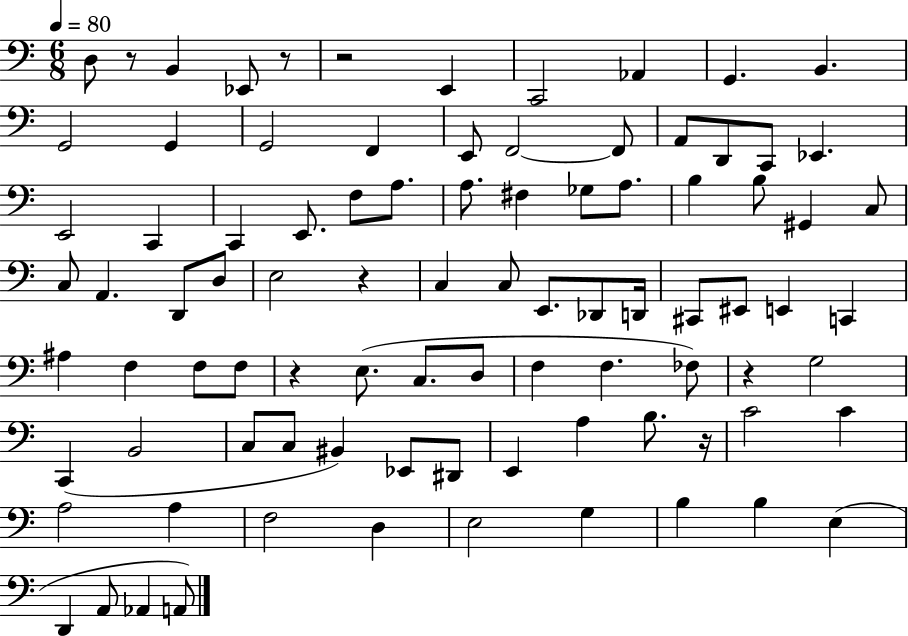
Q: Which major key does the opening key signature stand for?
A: C major